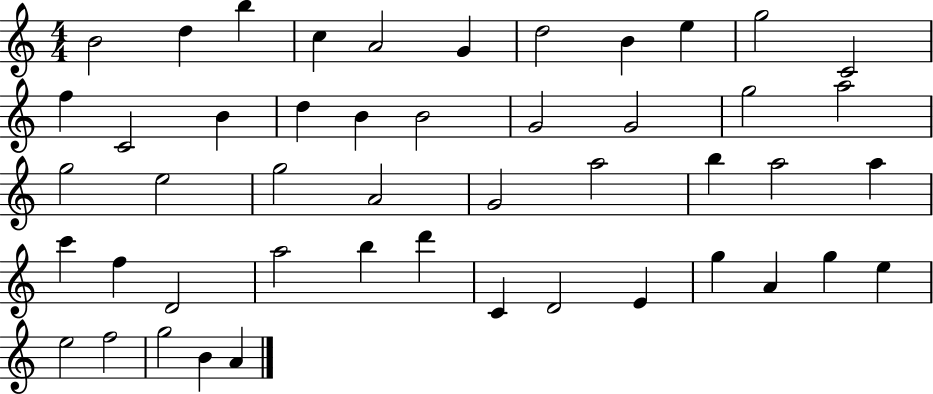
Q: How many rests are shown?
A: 0